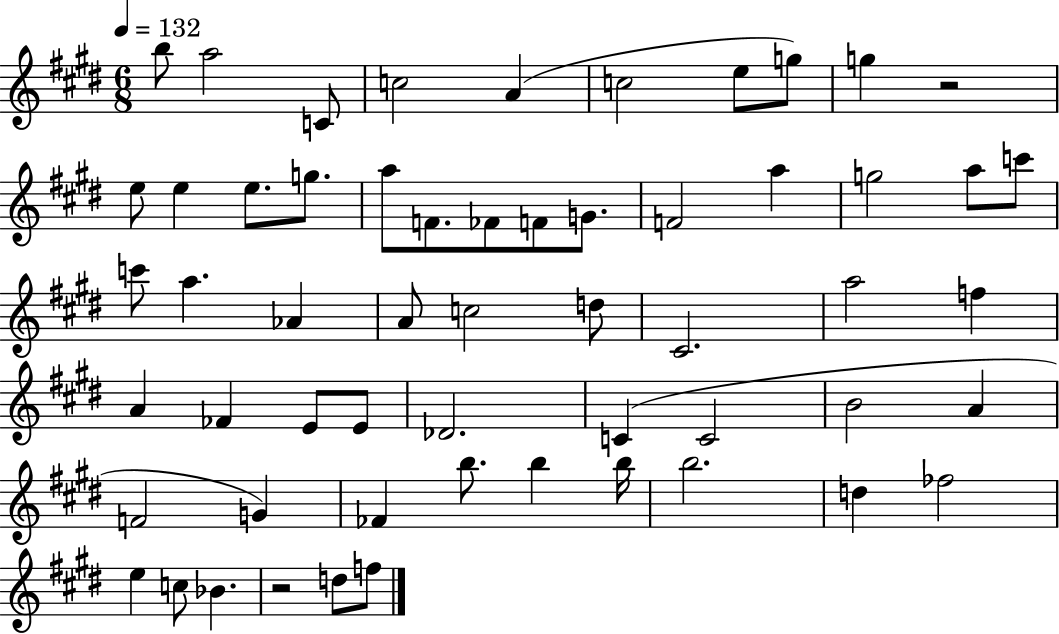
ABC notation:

X:1
T:
M:6/8
L:1/8
Q:1/4=132
K:E
b a4 =C | =c4 (A2 | =c4 e =g) | =g2 z4 |
e e2 e3/2 =g3/2 | a =F3/2 _F =F =G3/2 | =F4 a2 | =g4 a =c' |
=c' a3 _A2 | A =c4 =d | C6 | a4 =f2 |
A2 _F2 E E | _D6 | (=C2 =C4 | B4 A2 |
=F4 =G2) | _F2 b3/2 b2 b/2 | b6 | =d2 _f4 |
e2 =c _B3 | z4 =d =f |]